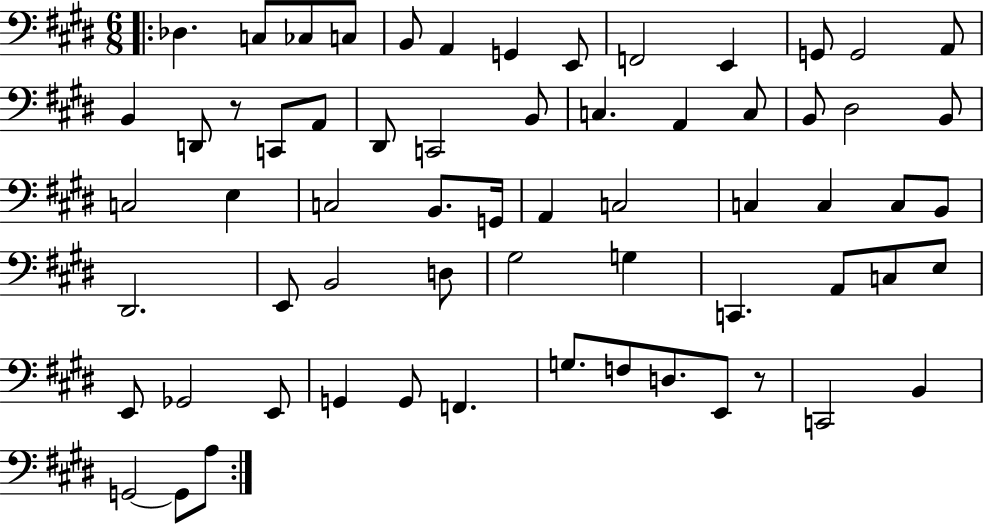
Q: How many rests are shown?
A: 2